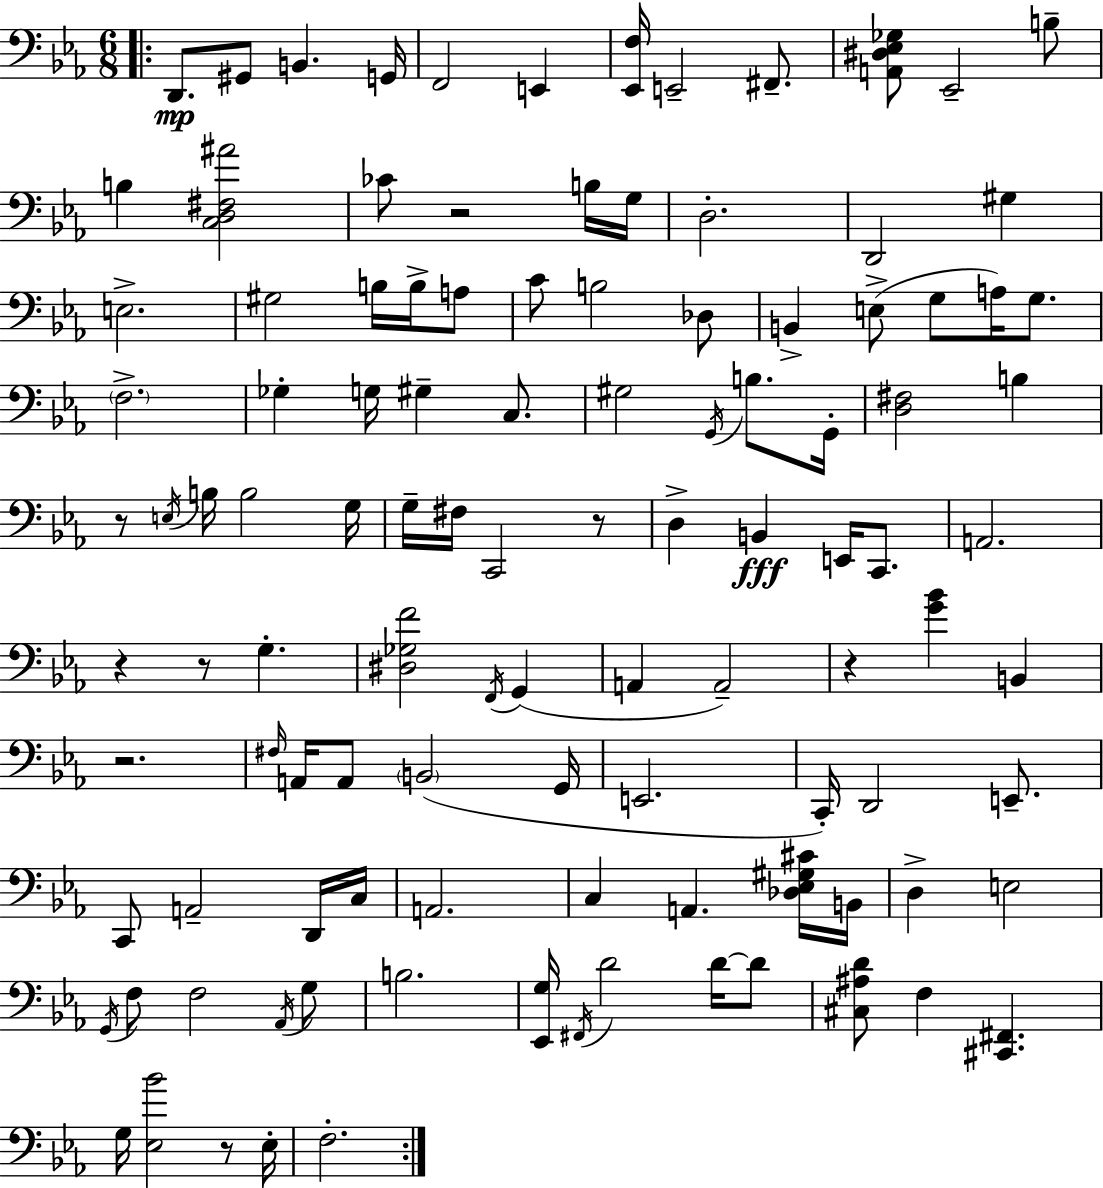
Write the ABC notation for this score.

X:1
T:
M:6/8
L:1/8
K:Eb clef=bass
|: !mp!D,,3/2 ^G,, =B,,3 =G,,/2 | F,,4 =E,,2 | [E,,F,]/2 !tenuto!=E,,4 !tenuto!^F,,3/2 | [=A,,^D,E,_G,] !tenuto!E,,4 !tenuto!=B, |
=B,2 [C,D,^F,^A]4 | _C z4 =B,/2 G,/2 | .D,6 | D,,4 ^G,2 |
!accent!=E,6 | ^G,4 =B,/2 !accent!=B,/2 =A, | C =B,4 _D, | !accent!=B,,2 (!accent!=E, G, =A,/2) G,3/2 |
!accent!F,6 | ._G,2 =G,/2 !tenuto!^G,2 C,3/2 | ^G,4 {/=G,,/2} =B,3/2 .=G,,/2 | [D,^F,]4 =B,2 |
z {/=E,/2} =B,/2 =B,4 G,/2 | !tenuto!G,/2 ^F,/2 C,,4 z | !accent!D,2 !fff!=B,,2 =E,,/2 C,,3/2 | =A,,6 |
z2 z .G,3 | [^D,_G,F]4 {/F,,/2} (=G,,2 | =A,,2 !tenuto!=A,,4) | z2 [GB]2 =B,,2 |
z6 | {^F,/2} =A,,/2 =A,, (=B,,4 G,,/2 | =E,,6 | .C,,/2) D,,4 !tenuto!=E,,3/2 |
C,, !tenuto!=A,,4 D,,/2 C,/2 | =A,,6 | C,2 =A,,3 [_D,E,^G,^C]/2 =B,,/2 | !accent!D,2 =E,4 |
{/G,,/2} F, F,4 {/A,,/2} G, | =B,6 | [E,,G,]/2 {/^F,,/2} D4 D/2- D | [^C,^A,D] F,2 [^C,,^F,,]3 |
G,/2 [E,B]4 z .E,/2 | .F,6 :|